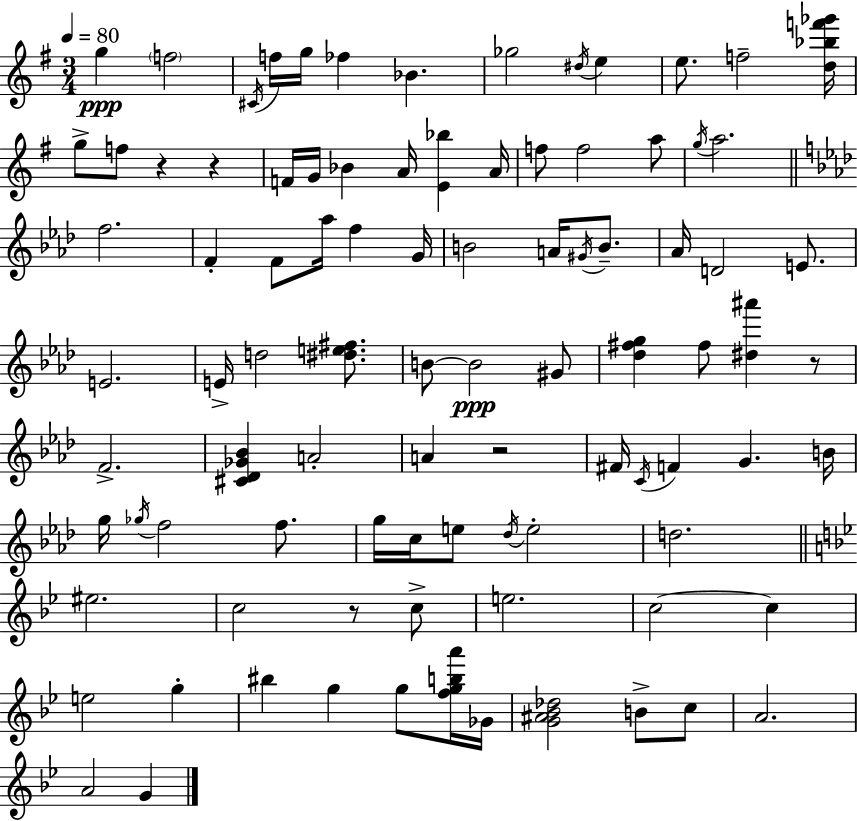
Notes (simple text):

G5/q F5/h {C#4/s} F5/s G5/s Fb5/q Bb4/q. Gb5/h {D#5/s} E5/q E5/e. F5/h [D5,Bb5,F6,Gb6]/s G5/e F5/e R/q R/q F4/s G4/s Bb4/q A4/s [E4,Bb5]/q A4/s F5/e F5/h A5/e {G5/s} A5/h. F5/h. F4/q F4/e Ab5/s F5/q G4/s B4/h A4/s {G#4/s} B4/e. Ab4/s D4/h E4/e. E4/h. E4/s D5/h [D#5,E5,F#5]/e. B4/e B4/h G#4/e [Db5,F#5,G5]/q F#5/e [D#5,A#6]/q R/e F4/h. [C#4,Db4,Gb4,Bb4]/q A4/h A4/q R/h F#4/s {C4/s} F4/q G4/q. B4/s G5/s {Gb5/s} F5/h F5/e. G5/s C5/s E5/e {Db5/s} E5/h D5/h. E#5/h. C5/h R/e C5/e E5/h. C5/h C5/q E5/h G5/q B#5/q G5/q G5/e [F5,G5,B5,A6]/s Gb4/s [G4,A#4,Bb4,Db5]/h B4/e C5/e A4/h. A4/h G4/q